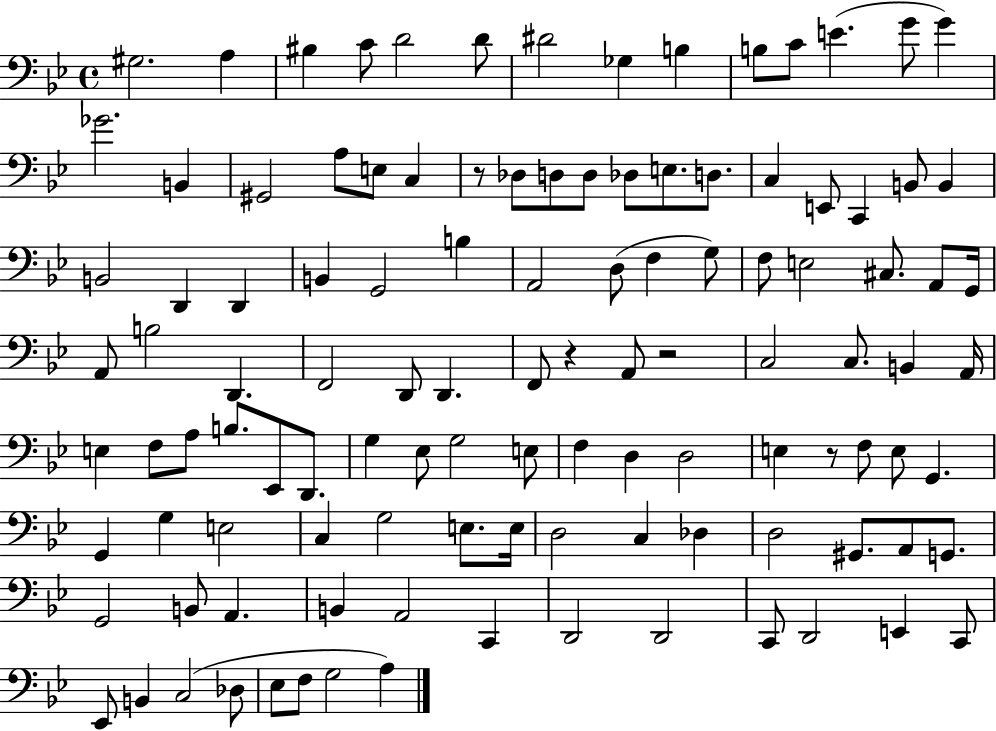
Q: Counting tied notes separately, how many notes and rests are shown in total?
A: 113